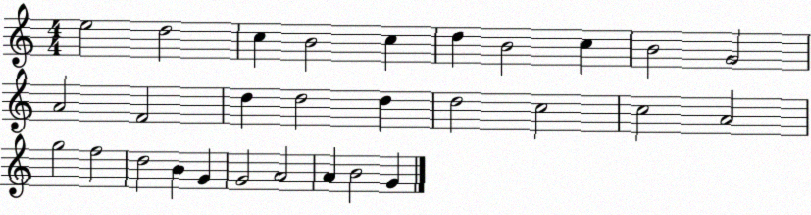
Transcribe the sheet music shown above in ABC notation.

X:1
T:
M:4/4
L:1/8
K:C
e4 d4 | c2 B4 c2 | d2 B4 c2 | B4 G4 |
A4 F4 | d2 d4 d2 | d4 c4 | c4 A4 |
g4 f4 | d4 B2 G2 | G4 A4 | A2 B4 G2 |]